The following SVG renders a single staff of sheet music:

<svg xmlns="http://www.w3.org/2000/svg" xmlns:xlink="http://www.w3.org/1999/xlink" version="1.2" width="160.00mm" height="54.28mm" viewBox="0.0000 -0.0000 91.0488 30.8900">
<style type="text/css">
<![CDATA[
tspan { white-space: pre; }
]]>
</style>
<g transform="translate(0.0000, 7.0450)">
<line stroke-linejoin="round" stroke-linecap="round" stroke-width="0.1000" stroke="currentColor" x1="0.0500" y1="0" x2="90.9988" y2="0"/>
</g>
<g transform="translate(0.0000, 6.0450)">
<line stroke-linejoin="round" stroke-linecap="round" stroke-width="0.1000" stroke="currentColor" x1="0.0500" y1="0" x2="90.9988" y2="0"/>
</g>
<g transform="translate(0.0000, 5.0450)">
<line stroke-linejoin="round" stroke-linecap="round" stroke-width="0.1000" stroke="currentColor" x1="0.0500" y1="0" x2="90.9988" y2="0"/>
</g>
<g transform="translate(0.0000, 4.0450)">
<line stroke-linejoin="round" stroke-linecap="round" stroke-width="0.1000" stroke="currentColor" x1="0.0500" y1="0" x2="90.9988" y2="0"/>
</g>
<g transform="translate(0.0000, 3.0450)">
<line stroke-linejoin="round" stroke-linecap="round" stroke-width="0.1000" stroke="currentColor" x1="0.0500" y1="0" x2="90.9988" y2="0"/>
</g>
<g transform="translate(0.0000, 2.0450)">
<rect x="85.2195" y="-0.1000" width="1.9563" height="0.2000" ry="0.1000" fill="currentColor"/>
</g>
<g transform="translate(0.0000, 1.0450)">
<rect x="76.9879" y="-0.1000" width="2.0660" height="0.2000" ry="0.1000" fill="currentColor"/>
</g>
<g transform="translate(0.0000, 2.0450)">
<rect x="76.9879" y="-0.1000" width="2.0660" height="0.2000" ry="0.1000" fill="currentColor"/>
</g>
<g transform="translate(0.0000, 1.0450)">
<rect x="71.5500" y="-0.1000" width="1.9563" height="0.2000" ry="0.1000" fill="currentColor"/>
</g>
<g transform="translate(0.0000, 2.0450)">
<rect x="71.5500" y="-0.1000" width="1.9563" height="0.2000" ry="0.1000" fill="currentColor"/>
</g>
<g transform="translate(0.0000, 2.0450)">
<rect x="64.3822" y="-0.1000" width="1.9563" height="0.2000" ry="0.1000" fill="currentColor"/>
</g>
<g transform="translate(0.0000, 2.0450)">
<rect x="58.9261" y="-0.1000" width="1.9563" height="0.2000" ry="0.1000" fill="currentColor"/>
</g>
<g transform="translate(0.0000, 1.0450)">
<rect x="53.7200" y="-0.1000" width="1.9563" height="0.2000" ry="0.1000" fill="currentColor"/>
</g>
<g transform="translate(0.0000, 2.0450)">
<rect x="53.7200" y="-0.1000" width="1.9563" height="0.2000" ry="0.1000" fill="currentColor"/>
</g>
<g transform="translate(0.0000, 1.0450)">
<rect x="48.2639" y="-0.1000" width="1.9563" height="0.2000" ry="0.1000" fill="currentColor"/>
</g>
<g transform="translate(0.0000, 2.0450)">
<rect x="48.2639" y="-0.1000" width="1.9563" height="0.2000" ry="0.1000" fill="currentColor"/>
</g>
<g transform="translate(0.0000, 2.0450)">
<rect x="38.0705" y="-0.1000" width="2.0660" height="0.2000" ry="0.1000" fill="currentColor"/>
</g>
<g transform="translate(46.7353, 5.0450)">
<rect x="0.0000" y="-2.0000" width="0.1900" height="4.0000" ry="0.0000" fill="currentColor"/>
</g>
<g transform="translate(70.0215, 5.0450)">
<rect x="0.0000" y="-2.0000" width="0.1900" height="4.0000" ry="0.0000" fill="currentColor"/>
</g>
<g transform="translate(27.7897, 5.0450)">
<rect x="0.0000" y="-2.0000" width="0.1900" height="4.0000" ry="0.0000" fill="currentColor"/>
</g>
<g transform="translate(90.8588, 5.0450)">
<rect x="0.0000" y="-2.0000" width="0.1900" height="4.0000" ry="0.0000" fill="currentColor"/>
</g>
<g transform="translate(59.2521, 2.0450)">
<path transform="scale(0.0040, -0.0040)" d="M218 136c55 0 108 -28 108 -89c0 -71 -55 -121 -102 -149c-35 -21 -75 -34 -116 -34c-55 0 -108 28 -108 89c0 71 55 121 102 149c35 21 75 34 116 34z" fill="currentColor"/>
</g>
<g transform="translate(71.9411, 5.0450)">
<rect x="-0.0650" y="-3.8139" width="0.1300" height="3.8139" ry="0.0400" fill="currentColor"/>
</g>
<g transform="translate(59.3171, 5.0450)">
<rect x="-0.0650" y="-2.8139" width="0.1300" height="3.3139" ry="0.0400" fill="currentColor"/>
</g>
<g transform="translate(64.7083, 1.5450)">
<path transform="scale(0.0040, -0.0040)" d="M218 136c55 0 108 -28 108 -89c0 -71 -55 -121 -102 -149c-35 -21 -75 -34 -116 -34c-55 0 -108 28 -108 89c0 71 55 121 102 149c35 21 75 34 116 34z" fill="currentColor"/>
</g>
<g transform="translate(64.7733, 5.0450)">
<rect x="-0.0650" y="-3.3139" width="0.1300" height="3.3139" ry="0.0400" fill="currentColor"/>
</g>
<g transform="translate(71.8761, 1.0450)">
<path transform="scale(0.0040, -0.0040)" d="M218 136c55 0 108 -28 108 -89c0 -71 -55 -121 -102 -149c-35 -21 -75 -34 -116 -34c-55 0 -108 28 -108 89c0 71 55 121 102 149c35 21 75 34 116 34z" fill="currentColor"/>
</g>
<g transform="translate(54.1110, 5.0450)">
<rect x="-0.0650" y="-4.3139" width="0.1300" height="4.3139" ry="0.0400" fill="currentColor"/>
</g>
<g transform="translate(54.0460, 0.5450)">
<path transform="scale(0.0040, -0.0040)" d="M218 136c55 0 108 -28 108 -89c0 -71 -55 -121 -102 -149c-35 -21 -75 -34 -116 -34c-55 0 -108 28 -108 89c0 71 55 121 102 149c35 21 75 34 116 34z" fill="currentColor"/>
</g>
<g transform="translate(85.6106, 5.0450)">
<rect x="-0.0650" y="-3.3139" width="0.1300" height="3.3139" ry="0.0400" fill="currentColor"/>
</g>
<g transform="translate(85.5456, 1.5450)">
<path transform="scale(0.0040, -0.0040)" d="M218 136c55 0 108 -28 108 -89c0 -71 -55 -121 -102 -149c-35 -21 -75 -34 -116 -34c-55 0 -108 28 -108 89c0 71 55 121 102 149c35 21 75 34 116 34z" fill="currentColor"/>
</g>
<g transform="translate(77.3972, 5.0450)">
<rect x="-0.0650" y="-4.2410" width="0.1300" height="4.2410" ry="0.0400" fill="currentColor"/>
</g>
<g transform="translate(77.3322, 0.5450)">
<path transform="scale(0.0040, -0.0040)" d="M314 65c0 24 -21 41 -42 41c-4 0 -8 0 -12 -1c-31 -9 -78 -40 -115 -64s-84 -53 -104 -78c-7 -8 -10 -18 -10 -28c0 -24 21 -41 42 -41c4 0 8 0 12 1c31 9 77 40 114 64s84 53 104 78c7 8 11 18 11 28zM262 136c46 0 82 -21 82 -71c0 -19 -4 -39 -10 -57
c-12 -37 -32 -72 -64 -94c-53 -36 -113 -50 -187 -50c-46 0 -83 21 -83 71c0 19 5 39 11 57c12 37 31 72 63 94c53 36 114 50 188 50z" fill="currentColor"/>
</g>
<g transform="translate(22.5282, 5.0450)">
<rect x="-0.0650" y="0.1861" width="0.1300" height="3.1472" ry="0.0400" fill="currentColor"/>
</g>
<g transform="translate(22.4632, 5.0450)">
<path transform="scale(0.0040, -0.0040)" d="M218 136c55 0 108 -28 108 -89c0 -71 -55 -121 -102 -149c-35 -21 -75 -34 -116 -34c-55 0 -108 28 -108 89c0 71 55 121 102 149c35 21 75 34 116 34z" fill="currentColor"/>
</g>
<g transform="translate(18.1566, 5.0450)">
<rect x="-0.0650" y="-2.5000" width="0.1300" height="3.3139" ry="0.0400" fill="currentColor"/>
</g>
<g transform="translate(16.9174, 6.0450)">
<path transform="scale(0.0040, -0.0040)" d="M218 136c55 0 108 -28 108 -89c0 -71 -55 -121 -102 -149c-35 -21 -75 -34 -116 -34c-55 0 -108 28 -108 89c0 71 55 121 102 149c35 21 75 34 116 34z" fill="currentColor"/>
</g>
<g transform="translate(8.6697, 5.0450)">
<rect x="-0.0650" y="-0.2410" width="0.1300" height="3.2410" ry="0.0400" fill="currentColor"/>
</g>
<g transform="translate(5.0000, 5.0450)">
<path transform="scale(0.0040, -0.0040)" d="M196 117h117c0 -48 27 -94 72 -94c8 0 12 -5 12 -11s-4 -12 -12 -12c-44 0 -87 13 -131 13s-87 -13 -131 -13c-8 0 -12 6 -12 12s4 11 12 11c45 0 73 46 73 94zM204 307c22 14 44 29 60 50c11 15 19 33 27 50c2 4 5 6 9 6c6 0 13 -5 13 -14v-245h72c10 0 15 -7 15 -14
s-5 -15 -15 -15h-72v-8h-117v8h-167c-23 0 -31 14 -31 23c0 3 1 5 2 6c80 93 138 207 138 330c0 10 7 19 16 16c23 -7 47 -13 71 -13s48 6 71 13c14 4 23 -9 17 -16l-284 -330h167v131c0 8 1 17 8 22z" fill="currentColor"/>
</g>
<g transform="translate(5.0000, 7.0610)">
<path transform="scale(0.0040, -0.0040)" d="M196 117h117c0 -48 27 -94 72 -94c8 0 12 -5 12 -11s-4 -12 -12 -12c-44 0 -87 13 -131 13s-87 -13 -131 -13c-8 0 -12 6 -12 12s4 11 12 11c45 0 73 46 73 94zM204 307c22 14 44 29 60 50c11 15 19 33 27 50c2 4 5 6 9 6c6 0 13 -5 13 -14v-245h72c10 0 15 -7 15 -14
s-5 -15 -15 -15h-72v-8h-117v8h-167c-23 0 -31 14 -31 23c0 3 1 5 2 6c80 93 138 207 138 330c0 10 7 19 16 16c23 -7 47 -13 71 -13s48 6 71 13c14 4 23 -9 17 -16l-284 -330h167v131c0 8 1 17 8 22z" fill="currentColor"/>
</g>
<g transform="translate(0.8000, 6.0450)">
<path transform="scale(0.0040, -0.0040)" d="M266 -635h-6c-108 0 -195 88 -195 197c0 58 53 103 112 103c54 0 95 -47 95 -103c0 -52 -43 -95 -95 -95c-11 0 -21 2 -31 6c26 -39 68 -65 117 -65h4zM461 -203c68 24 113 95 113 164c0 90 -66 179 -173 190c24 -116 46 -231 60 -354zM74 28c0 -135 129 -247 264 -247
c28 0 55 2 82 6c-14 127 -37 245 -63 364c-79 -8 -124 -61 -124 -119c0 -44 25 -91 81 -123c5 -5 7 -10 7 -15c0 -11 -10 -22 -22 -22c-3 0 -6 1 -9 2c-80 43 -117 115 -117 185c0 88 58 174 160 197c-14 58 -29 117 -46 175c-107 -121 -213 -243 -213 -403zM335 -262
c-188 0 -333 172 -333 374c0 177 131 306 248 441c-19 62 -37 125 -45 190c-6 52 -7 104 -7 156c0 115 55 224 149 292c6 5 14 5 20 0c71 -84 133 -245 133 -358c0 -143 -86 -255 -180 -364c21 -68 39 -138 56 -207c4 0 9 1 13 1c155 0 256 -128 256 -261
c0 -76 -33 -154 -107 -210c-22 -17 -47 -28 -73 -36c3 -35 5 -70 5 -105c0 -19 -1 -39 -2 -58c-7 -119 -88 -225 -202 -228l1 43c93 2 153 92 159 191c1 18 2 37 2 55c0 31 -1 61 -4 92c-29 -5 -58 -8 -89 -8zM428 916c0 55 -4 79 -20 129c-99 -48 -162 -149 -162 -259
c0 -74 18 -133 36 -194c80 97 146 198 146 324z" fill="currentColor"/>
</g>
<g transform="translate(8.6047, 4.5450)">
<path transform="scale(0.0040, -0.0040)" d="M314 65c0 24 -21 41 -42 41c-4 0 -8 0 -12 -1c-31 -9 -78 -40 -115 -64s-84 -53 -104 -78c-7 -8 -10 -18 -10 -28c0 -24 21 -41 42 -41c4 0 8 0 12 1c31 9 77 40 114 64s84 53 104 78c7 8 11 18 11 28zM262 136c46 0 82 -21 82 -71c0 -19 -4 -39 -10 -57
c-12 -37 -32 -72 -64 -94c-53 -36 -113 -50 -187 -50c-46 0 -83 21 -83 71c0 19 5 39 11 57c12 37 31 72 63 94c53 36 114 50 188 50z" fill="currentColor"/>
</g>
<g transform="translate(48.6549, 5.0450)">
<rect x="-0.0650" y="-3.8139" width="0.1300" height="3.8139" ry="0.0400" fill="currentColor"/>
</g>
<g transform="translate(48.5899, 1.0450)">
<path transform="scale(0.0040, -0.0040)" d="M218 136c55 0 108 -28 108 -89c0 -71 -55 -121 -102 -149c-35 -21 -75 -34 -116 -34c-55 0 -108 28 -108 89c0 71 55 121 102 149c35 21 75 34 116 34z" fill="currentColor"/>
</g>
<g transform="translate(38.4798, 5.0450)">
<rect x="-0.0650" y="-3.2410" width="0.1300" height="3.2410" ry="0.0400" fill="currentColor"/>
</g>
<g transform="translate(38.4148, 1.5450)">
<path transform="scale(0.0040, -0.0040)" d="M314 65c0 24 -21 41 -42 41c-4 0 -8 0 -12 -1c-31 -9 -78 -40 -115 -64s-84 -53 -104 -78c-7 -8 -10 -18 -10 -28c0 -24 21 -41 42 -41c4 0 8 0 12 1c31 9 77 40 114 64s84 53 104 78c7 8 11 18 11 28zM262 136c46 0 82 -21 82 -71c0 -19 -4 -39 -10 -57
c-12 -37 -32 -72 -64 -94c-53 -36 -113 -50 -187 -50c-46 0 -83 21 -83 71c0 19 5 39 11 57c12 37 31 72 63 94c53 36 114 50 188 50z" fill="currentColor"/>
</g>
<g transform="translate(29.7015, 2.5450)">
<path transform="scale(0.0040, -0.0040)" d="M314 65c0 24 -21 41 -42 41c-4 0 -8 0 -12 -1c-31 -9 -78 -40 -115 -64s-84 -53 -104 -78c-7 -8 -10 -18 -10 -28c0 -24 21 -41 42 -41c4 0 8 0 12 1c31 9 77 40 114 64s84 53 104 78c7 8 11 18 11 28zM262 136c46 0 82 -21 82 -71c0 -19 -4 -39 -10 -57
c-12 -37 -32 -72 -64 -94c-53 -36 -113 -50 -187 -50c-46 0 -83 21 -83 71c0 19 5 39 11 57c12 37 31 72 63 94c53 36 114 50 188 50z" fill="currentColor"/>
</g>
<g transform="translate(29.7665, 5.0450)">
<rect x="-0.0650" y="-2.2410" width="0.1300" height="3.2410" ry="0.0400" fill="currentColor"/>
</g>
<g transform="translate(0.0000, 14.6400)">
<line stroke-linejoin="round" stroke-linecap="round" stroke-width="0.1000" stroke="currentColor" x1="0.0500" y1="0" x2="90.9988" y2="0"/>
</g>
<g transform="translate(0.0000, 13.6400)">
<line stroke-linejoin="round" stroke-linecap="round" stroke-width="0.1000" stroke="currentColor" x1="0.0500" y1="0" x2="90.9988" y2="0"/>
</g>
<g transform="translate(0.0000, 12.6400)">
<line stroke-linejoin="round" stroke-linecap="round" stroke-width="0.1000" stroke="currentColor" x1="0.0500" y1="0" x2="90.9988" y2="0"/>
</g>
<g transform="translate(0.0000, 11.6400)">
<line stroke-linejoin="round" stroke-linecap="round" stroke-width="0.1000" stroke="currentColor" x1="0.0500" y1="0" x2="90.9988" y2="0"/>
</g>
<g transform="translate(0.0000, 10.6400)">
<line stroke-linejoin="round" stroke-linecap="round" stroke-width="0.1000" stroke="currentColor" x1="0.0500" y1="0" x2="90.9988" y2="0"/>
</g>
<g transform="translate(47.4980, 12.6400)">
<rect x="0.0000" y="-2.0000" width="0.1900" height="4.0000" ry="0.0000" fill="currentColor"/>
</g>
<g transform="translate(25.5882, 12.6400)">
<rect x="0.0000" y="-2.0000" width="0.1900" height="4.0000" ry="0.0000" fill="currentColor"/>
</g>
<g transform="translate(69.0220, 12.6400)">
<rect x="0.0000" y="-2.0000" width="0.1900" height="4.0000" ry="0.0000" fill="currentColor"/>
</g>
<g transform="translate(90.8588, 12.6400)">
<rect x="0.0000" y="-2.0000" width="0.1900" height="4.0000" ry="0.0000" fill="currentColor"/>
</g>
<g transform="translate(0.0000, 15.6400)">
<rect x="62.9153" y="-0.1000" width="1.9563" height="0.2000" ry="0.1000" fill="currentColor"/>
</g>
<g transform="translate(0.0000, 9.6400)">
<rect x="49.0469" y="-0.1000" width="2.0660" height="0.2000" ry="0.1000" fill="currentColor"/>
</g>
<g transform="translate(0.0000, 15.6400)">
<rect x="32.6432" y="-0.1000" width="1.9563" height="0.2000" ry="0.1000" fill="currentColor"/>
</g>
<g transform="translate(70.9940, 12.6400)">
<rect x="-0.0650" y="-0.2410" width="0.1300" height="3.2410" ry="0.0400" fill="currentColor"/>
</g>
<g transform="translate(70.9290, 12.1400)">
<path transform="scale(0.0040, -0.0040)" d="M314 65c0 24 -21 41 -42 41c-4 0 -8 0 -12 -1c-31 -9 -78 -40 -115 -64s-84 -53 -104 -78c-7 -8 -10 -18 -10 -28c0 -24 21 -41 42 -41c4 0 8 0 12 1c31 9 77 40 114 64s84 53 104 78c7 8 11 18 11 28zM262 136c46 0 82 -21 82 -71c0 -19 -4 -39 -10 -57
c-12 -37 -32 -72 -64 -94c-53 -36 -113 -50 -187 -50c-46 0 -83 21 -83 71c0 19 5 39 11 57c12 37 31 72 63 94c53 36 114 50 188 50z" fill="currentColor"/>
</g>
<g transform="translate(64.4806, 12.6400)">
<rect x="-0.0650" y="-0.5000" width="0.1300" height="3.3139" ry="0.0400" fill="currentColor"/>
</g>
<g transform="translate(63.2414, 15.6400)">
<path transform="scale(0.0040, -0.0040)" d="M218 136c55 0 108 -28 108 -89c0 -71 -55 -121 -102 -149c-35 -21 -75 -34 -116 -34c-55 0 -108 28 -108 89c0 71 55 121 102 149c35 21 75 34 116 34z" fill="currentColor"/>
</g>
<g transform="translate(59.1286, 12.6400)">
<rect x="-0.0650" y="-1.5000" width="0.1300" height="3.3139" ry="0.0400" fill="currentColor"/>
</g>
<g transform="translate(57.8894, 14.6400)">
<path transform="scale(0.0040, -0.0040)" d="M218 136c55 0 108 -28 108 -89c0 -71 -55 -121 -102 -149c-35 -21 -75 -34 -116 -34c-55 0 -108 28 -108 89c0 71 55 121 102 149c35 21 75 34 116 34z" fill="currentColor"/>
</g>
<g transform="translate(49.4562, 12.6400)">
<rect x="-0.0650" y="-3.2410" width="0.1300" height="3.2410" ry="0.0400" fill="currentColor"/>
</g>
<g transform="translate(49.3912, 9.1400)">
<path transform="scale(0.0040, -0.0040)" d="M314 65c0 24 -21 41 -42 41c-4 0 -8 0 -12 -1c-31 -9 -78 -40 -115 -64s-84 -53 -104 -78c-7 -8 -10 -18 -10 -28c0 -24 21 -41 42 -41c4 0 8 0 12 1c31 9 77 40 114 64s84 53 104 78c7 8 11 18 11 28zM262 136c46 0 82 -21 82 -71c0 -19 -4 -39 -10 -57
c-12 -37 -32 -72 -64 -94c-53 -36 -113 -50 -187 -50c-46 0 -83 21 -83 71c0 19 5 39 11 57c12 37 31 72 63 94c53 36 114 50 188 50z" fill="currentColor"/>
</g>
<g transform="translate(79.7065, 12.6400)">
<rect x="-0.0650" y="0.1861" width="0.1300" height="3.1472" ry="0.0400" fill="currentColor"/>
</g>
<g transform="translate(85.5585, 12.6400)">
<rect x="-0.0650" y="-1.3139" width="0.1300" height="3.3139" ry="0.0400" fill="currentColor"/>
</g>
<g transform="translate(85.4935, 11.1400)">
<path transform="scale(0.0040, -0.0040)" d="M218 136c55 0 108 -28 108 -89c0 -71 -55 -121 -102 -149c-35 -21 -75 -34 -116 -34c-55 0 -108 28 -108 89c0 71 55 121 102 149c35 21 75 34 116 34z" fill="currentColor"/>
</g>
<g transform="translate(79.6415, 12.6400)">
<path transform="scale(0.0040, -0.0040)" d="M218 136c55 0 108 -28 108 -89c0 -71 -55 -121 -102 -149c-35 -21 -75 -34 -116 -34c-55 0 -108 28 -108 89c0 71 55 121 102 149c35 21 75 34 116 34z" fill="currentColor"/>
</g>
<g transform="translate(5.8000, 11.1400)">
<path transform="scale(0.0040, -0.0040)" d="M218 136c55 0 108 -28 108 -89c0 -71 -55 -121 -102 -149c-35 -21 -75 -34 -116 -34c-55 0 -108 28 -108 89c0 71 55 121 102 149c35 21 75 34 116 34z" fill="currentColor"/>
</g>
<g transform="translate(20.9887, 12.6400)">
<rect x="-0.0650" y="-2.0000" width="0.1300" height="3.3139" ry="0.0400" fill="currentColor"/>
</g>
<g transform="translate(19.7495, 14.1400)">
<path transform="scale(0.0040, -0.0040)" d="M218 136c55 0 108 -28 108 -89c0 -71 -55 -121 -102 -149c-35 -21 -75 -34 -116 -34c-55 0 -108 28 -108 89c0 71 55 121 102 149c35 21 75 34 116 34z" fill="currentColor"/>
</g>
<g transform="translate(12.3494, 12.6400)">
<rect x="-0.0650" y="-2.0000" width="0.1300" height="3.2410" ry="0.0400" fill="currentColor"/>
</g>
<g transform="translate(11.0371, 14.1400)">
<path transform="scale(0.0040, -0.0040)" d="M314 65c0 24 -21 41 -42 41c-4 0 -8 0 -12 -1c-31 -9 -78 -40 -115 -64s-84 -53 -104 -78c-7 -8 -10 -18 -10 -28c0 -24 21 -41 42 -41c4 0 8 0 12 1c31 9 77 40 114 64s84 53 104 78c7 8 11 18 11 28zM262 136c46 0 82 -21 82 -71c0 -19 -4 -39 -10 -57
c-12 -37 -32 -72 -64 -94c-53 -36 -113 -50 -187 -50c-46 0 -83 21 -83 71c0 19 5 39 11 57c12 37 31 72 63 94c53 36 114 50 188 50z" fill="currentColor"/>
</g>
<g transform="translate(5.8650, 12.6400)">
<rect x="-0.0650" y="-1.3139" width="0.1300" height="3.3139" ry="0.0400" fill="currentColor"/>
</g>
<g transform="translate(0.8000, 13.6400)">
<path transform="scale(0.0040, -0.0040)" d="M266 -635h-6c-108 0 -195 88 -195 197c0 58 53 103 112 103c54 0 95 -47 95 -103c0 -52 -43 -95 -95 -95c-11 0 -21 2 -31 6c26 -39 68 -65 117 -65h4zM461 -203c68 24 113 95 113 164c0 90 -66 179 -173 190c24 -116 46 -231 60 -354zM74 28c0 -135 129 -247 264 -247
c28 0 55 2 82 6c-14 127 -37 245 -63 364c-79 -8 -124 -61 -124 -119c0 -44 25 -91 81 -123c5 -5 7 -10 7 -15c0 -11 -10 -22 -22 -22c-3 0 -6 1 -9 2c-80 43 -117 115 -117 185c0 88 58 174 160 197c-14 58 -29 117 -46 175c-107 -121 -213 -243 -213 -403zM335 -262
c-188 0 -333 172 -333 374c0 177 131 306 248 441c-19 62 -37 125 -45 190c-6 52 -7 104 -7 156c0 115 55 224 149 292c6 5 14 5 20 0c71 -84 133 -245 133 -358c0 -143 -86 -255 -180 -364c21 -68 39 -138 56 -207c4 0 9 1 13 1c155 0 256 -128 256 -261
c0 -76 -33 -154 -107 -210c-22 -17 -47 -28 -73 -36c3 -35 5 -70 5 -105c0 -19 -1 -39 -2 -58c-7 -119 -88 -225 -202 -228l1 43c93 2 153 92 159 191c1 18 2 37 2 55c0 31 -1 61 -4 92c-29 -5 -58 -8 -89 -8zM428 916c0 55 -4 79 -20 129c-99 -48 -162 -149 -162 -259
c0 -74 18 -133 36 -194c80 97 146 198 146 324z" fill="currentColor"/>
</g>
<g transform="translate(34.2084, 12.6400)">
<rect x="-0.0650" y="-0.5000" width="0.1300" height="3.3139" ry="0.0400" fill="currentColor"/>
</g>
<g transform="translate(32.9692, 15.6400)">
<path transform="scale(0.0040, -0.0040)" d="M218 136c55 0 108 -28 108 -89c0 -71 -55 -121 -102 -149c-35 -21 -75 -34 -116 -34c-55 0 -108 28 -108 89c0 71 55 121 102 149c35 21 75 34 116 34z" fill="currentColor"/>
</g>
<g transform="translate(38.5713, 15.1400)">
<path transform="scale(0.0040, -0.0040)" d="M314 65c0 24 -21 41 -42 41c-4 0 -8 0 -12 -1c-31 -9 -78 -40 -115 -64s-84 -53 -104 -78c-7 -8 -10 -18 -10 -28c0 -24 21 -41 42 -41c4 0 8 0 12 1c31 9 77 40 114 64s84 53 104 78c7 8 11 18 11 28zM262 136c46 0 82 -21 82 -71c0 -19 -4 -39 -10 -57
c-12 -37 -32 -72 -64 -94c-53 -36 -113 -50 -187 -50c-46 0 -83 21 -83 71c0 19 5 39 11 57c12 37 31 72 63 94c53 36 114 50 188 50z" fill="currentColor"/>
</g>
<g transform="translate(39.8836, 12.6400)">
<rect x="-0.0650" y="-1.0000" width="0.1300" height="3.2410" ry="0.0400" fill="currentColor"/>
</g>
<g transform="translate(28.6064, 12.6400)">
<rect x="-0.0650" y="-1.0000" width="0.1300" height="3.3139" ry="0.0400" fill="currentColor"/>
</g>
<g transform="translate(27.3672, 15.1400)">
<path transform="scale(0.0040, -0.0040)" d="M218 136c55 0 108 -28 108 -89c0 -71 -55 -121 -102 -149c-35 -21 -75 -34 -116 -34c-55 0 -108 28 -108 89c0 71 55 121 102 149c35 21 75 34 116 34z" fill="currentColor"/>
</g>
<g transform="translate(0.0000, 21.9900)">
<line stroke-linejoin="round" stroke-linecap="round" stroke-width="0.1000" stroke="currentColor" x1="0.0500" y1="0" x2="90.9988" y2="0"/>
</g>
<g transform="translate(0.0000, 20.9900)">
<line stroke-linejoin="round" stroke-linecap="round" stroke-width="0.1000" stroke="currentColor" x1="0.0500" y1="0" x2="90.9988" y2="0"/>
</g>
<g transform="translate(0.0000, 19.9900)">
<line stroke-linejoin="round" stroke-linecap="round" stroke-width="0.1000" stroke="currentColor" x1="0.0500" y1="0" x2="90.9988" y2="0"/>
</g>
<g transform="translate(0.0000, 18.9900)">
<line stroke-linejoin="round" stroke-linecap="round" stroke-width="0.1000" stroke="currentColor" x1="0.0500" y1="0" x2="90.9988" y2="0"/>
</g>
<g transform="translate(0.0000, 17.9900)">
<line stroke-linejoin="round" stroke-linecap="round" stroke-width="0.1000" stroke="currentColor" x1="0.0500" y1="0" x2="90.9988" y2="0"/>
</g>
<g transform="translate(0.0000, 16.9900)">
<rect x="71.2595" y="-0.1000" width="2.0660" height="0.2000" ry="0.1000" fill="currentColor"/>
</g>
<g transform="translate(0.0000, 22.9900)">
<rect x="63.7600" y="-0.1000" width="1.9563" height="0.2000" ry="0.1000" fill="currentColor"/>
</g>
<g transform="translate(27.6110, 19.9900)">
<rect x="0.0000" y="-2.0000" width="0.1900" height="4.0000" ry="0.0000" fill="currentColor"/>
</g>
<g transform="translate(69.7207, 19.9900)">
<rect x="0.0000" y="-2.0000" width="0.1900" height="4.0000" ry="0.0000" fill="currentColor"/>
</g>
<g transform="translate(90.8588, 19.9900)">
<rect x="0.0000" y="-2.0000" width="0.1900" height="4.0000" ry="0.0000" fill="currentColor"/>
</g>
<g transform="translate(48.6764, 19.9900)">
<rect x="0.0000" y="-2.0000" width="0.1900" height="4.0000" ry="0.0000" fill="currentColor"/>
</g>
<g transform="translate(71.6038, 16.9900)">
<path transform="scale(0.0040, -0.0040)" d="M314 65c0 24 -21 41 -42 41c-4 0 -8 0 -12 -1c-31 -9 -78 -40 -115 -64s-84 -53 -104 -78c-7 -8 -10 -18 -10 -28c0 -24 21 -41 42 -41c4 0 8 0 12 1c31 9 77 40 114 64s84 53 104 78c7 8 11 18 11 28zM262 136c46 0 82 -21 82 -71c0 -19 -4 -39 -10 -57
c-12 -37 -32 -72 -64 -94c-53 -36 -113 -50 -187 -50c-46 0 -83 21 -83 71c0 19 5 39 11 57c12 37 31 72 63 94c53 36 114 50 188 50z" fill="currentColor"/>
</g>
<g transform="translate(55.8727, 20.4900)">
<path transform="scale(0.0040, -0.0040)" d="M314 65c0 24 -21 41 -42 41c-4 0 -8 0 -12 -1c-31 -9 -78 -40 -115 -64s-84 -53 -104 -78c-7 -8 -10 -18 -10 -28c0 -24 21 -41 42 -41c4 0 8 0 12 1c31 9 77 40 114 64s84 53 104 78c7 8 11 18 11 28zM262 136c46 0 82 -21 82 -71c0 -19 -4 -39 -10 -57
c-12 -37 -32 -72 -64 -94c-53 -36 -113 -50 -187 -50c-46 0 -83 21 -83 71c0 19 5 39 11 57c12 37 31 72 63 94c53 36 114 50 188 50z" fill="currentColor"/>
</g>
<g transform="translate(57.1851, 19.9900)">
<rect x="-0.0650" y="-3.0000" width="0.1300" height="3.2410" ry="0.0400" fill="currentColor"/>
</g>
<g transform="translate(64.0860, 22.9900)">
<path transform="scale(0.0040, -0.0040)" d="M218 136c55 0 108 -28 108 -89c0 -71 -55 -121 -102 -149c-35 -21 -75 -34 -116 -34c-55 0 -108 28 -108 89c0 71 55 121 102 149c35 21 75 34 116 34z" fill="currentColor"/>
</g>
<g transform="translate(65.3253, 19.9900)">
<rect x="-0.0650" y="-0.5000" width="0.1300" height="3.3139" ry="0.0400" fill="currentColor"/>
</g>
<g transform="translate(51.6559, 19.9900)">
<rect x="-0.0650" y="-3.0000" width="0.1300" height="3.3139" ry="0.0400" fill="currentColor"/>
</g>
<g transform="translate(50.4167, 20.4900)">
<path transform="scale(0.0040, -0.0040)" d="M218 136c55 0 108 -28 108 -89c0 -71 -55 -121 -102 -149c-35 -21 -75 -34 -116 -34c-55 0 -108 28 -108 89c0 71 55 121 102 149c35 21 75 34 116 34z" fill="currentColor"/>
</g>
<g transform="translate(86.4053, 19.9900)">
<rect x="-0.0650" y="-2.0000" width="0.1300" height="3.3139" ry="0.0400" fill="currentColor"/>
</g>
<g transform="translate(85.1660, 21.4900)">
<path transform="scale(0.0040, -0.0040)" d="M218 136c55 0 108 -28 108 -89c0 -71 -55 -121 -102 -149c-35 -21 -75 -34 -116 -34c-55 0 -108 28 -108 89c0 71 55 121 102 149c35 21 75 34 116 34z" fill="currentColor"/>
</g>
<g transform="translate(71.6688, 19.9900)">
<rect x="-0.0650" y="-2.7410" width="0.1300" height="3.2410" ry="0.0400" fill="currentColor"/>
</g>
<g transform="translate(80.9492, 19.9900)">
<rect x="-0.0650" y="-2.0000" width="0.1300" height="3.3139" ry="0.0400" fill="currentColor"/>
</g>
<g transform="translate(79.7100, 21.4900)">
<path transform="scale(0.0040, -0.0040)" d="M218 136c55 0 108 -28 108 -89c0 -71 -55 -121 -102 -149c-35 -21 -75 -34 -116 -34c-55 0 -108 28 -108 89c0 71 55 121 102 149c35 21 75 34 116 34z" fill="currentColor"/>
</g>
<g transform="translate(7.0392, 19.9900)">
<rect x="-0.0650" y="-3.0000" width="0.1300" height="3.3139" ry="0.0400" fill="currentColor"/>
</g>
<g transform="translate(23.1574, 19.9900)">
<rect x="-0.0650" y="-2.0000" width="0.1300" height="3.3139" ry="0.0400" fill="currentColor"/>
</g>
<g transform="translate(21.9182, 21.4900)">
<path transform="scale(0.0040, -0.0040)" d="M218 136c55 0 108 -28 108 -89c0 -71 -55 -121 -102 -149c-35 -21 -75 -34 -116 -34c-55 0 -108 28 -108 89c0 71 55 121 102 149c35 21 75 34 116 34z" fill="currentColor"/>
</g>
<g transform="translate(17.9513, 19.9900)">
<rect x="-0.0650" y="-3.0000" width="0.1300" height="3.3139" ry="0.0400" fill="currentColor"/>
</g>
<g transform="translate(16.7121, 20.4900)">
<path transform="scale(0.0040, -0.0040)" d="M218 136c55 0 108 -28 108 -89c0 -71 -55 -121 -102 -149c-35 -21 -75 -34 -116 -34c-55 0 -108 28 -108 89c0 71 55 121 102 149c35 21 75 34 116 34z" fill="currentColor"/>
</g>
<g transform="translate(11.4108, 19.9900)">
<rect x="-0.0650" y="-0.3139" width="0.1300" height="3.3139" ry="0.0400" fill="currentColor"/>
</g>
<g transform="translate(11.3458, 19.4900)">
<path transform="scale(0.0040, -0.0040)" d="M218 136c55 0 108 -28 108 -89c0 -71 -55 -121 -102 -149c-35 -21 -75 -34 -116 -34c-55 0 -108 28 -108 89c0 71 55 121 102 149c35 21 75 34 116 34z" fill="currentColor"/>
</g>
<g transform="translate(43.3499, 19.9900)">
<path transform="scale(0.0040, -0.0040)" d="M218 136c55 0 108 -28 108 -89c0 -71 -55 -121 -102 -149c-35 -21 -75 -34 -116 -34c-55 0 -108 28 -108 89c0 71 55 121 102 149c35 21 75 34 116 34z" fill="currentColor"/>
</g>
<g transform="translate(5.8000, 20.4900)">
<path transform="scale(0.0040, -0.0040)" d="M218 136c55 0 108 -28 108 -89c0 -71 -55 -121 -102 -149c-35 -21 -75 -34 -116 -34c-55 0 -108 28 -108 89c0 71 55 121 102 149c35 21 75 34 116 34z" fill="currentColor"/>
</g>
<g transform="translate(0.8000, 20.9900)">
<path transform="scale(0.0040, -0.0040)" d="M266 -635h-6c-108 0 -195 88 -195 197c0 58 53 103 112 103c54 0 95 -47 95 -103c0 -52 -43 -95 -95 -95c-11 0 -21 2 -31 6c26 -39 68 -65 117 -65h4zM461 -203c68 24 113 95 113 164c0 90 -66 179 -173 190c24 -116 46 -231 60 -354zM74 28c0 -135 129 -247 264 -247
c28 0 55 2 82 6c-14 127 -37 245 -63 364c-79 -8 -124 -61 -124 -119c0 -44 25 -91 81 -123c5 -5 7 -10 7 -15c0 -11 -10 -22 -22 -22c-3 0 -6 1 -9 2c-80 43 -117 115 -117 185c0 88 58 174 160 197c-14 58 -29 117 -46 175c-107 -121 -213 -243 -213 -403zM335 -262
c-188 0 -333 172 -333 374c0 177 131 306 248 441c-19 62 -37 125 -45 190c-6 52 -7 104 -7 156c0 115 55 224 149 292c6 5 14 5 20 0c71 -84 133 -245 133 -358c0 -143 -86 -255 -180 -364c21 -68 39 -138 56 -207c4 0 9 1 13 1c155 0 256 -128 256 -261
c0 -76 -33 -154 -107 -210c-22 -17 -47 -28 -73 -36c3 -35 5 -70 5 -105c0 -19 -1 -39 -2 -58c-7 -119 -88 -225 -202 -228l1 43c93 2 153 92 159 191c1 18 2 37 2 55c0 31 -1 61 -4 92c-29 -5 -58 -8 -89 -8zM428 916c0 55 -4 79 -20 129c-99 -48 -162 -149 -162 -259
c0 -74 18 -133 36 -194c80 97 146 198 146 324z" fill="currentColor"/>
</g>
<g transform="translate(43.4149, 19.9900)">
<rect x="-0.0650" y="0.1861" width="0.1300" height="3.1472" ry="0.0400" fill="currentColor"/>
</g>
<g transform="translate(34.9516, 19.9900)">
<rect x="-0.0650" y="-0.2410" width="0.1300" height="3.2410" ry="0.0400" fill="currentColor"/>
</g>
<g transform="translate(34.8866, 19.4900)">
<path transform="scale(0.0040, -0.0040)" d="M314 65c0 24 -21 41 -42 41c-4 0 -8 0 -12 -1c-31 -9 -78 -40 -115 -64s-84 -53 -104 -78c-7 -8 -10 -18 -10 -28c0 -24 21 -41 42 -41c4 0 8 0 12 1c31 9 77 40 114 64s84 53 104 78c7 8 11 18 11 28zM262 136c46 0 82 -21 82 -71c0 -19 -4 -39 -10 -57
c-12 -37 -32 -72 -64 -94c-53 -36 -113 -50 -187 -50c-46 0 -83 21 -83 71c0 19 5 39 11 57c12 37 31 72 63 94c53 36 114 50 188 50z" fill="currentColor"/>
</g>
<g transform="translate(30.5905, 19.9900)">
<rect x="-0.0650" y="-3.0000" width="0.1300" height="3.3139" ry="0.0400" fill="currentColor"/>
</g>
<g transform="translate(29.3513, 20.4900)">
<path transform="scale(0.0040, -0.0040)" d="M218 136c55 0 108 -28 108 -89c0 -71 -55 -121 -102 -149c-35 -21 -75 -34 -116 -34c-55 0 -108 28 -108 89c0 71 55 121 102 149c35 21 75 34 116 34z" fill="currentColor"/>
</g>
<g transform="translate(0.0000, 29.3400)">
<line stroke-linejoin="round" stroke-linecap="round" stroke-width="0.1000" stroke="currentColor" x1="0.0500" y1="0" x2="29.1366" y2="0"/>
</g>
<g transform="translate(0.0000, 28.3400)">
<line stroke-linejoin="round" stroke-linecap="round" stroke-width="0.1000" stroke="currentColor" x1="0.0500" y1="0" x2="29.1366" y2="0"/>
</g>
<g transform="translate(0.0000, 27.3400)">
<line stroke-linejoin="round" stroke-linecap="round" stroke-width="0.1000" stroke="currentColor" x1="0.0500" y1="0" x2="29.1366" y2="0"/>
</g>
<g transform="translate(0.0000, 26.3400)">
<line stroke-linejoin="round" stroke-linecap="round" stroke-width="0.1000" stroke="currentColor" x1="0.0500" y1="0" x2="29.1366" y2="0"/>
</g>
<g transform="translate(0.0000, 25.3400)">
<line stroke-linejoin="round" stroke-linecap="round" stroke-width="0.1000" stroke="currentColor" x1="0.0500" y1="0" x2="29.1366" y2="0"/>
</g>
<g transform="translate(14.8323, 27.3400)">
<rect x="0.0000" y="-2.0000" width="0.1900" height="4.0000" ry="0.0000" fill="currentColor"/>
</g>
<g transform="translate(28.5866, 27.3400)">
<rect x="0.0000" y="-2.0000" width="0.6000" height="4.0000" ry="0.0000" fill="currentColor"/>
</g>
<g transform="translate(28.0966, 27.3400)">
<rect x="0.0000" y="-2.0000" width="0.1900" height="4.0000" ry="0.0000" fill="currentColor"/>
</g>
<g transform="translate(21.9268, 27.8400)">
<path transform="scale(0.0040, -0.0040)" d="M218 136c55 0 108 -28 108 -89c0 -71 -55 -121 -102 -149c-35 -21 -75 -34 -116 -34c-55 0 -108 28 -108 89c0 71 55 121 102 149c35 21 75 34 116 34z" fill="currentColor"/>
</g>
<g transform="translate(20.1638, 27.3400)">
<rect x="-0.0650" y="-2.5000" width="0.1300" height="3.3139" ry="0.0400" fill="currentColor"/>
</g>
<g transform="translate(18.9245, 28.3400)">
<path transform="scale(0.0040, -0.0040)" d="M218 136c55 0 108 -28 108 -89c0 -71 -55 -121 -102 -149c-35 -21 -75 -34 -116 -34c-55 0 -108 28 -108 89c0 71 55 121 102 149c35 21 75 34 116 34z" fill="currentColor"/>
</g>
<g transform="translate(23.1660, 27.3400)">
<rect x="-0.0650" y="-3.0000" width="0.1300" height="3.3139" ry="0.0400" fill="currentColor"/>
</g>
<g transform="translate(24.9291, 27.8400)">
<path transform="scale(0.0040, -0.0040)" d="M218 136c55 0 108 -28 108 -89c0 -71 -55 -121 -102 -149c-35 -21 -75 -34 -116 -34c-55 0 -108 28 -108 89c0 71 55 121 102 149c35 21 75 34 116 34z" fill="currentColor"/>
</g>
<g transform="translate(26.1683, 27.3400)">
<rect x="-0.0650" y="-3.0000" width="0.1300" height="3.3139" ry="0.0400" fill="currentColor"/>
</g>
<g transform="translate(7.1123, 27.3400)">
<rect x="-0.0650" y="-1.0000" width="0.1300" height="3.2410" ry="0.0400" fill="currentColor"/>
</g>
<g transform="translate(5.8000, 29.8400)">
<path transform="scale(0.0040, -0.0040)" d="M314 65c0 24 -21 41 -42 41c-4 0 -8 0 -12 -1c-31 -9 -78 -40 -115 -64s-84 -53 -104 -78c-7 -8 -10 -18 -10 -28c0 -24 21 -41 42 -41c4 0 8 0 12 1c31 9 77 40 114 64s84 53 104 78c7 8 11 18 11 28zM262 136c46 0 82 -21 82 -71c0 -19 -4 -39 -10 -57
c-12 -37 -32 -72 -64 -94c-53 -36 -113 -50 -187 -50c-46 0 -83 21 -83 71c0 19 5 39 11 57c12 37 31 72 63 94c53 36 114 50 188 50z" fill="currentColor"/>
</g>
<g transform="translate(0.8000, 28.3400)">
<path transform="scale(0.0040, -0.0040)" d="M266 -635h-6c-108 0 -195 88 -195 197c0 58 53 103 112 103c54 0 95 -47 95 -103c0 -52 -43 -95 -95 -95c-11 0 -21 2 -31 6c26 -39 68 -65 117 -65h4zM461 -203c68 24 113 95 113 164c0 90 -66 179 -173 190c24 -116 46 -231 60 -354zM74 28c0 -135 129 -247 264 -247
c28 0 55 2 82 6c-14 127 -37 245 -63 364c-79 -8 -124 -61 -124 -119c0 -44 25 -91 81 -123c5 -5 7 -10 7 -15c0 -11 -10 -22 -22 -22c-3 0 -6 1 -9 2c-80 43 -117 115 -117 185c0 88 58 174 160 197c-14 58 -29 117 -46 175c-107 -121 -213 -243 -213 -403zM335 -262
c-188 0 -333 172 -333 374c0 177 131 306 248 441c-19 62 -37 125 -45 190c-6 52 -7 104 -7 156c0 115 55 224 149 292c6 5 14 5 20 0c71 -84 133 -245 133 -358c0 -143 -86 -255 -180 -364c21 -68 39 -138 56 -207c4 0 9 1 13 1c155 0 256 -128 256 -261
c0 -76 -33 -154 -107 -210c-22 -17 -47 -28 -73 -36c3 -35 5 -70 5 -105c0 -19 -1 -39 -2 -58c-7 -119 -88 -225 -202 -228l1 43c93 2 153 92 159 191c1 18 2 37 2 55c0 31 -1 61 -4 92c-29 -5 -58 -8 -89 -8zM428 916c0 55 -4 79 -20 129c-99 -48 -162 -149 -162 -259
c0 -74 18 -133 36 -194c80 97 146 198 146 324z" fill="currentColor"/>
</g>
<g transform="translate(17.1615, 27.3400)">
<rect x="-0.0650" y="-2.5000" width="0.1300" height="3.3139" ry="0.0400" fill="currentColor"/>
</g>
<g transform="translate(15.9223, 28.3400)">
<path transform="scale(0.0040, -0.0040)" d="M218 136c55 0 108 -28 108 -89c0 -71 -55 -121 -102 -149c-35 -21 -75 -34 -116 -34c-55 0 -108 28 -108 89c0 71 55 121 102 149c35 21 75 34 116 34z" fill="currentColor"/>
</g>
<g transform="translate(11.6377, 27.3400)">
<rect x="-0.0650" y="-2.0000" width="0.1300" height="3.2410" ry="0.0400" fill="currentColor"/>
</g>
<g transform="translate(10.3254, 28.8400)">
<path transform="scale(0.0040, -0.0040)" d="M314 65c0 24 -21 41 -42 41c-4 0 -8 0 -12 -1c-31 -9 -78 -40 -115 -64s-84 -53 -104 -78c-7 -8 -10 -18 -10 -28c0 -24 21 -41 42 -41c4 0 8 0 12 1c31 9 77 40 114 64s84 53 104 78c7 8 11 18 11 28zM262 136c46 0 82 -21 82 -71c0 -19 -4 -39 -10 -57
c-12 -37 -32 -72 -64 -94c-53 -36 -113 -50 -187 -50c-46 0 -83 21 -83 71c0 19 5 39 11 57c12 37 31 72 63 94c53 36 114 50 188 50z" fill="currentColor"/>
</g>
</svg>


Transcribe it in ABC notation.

X:1
T:
M:4/4
L:1/8
K:C
c4 G2 B2 | g4 b4 | c'2 d'2 a2 b2 | c'2 d'4 b2 |
e2 F4 F2 | D2 C2 D4 | b4 E2 C2 | c4 B2 e2 |
A2 c2 A2 F2 | A2 c4 B2 | A2 A4 C2 | a4 F2 F2 |
D4 F4 | G2 G2 A2 A2 |]